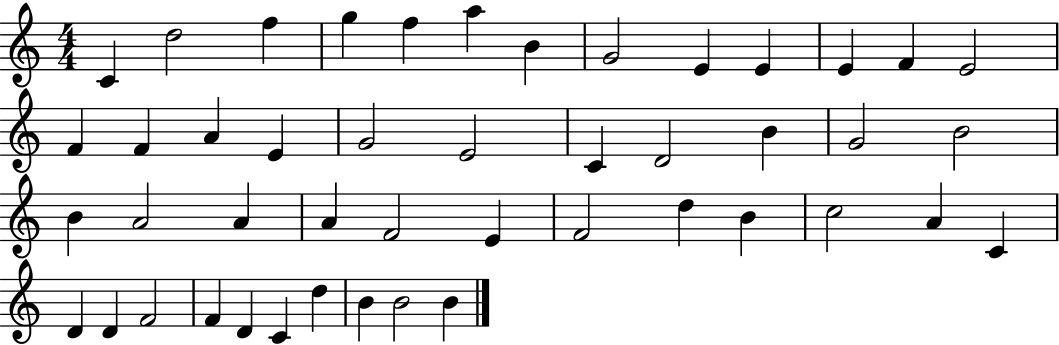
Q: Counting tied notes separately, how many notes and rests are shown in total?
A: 46